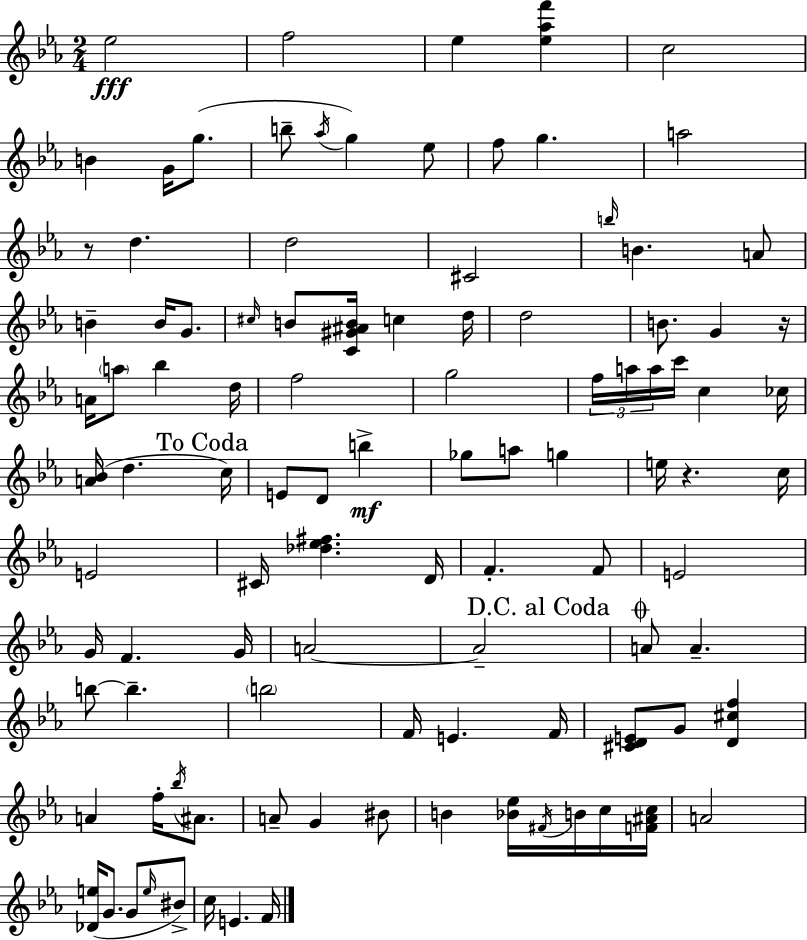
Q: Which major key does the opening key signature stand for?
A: Eb major